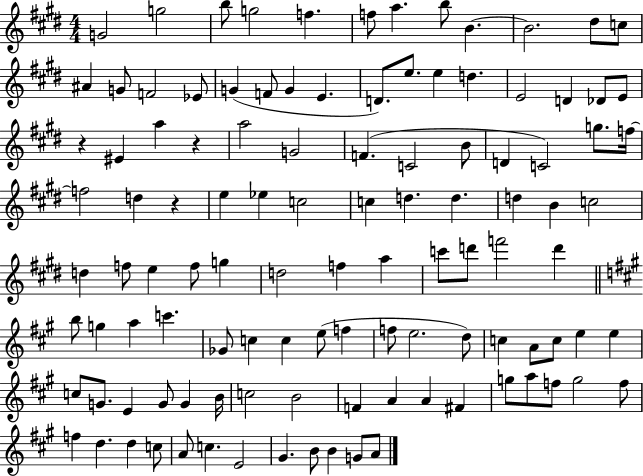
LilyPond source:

{
  \clef treble
  \numericTimeSignature
  \time 4/4
  \key e \major
  g'2 g''2 | b''8 g''2 f''4. | f''8 a''4. b''8 b'4.~ | b'2. dis''8 c''8 | \break ais'4 g'8 f'2 ees'8 | g'4( f'8 g'4 e'4. | d'8.) e''8. e''4 d''4. | e'2 d'4 des'8 e'8 | \break r4 eis'4 a''4 r4 | a''2 g'2 | f'4.( c'2 b'8 | d'4 c'2) g''8. f''16~ | \break f''2 d''4 r4 | e''4 ees''4 c''2 | c''4 d''4. d''4. | d''4 b'4 c''2 | \break d''4 f''8 e''4 f''8 g''4 | d''2 f''4 a''4 | c'''8 d'''8 f'''2 d'''4 | \bar "||" \break \key a \major b''8 g''4 a''4 c'''4. | ges'8 c''4 c''4 e''8( f''4 | f''8 e''2. d''8) | c''4 a'8 c''8 e''4 e''4 | \break c''8 g'8. e'4 g'8 g'4 b'16 | c''2 b'2 | f'4 a'4 a'4 fis'4 | g''8 a''8 f''8 g''2 f''8 | \break f''4 d''4. d''4 c''8 | a'8 c''4. e'2 | gis'4. b'8 b'4 g'8 a'8 | \bar "|."
}